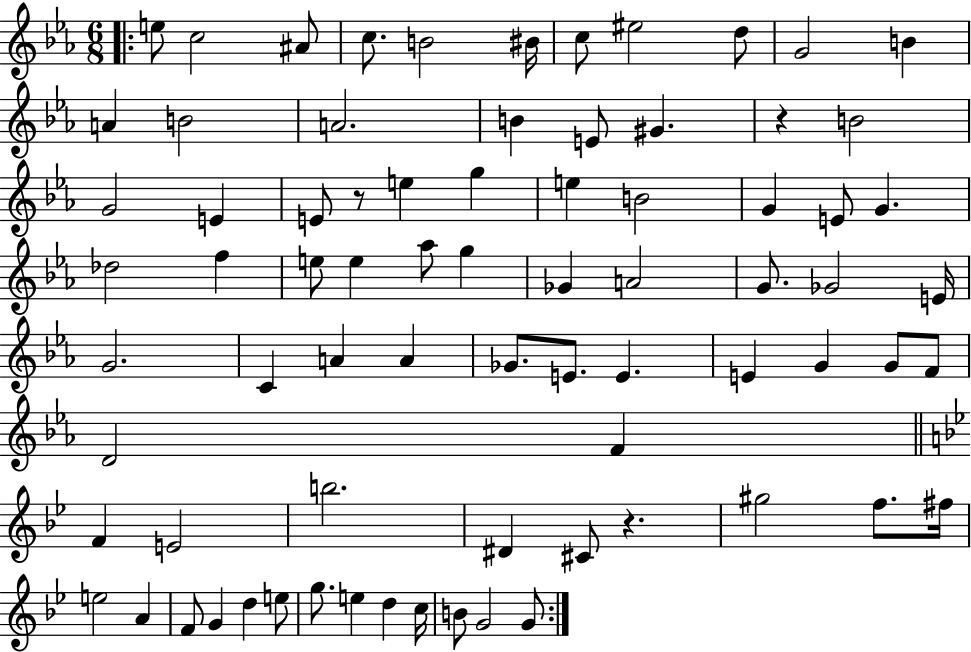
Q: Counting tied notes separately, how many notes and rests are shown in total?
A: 76